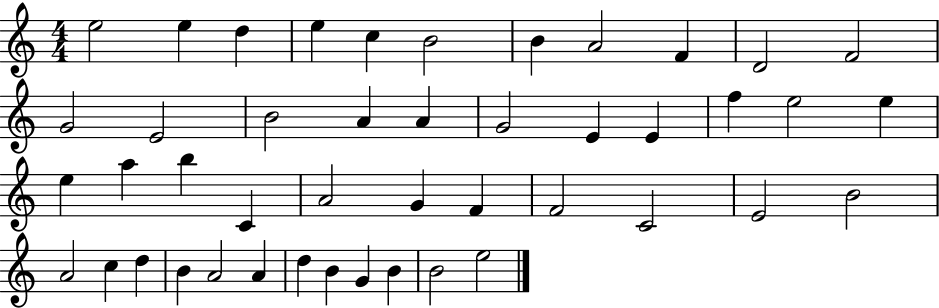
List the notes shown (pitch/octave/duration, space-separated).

E5/h E5/q D5/q E5/q C5/q B4/h B4/q A4/h F4/q D4/h F4/h G4/h E4/h B4/h A4/q A4/q G4/h E4/q E4/q F5/q E5/h E5/q E5/q A5/q B5/q C4/q A4/h G4/q F4/q F4/h C4/h E4/h B4/h A4/h C5/q D5/q B4/q A4/h A4/q D5/q B4/q G4/q B4/q B4/h E5/h